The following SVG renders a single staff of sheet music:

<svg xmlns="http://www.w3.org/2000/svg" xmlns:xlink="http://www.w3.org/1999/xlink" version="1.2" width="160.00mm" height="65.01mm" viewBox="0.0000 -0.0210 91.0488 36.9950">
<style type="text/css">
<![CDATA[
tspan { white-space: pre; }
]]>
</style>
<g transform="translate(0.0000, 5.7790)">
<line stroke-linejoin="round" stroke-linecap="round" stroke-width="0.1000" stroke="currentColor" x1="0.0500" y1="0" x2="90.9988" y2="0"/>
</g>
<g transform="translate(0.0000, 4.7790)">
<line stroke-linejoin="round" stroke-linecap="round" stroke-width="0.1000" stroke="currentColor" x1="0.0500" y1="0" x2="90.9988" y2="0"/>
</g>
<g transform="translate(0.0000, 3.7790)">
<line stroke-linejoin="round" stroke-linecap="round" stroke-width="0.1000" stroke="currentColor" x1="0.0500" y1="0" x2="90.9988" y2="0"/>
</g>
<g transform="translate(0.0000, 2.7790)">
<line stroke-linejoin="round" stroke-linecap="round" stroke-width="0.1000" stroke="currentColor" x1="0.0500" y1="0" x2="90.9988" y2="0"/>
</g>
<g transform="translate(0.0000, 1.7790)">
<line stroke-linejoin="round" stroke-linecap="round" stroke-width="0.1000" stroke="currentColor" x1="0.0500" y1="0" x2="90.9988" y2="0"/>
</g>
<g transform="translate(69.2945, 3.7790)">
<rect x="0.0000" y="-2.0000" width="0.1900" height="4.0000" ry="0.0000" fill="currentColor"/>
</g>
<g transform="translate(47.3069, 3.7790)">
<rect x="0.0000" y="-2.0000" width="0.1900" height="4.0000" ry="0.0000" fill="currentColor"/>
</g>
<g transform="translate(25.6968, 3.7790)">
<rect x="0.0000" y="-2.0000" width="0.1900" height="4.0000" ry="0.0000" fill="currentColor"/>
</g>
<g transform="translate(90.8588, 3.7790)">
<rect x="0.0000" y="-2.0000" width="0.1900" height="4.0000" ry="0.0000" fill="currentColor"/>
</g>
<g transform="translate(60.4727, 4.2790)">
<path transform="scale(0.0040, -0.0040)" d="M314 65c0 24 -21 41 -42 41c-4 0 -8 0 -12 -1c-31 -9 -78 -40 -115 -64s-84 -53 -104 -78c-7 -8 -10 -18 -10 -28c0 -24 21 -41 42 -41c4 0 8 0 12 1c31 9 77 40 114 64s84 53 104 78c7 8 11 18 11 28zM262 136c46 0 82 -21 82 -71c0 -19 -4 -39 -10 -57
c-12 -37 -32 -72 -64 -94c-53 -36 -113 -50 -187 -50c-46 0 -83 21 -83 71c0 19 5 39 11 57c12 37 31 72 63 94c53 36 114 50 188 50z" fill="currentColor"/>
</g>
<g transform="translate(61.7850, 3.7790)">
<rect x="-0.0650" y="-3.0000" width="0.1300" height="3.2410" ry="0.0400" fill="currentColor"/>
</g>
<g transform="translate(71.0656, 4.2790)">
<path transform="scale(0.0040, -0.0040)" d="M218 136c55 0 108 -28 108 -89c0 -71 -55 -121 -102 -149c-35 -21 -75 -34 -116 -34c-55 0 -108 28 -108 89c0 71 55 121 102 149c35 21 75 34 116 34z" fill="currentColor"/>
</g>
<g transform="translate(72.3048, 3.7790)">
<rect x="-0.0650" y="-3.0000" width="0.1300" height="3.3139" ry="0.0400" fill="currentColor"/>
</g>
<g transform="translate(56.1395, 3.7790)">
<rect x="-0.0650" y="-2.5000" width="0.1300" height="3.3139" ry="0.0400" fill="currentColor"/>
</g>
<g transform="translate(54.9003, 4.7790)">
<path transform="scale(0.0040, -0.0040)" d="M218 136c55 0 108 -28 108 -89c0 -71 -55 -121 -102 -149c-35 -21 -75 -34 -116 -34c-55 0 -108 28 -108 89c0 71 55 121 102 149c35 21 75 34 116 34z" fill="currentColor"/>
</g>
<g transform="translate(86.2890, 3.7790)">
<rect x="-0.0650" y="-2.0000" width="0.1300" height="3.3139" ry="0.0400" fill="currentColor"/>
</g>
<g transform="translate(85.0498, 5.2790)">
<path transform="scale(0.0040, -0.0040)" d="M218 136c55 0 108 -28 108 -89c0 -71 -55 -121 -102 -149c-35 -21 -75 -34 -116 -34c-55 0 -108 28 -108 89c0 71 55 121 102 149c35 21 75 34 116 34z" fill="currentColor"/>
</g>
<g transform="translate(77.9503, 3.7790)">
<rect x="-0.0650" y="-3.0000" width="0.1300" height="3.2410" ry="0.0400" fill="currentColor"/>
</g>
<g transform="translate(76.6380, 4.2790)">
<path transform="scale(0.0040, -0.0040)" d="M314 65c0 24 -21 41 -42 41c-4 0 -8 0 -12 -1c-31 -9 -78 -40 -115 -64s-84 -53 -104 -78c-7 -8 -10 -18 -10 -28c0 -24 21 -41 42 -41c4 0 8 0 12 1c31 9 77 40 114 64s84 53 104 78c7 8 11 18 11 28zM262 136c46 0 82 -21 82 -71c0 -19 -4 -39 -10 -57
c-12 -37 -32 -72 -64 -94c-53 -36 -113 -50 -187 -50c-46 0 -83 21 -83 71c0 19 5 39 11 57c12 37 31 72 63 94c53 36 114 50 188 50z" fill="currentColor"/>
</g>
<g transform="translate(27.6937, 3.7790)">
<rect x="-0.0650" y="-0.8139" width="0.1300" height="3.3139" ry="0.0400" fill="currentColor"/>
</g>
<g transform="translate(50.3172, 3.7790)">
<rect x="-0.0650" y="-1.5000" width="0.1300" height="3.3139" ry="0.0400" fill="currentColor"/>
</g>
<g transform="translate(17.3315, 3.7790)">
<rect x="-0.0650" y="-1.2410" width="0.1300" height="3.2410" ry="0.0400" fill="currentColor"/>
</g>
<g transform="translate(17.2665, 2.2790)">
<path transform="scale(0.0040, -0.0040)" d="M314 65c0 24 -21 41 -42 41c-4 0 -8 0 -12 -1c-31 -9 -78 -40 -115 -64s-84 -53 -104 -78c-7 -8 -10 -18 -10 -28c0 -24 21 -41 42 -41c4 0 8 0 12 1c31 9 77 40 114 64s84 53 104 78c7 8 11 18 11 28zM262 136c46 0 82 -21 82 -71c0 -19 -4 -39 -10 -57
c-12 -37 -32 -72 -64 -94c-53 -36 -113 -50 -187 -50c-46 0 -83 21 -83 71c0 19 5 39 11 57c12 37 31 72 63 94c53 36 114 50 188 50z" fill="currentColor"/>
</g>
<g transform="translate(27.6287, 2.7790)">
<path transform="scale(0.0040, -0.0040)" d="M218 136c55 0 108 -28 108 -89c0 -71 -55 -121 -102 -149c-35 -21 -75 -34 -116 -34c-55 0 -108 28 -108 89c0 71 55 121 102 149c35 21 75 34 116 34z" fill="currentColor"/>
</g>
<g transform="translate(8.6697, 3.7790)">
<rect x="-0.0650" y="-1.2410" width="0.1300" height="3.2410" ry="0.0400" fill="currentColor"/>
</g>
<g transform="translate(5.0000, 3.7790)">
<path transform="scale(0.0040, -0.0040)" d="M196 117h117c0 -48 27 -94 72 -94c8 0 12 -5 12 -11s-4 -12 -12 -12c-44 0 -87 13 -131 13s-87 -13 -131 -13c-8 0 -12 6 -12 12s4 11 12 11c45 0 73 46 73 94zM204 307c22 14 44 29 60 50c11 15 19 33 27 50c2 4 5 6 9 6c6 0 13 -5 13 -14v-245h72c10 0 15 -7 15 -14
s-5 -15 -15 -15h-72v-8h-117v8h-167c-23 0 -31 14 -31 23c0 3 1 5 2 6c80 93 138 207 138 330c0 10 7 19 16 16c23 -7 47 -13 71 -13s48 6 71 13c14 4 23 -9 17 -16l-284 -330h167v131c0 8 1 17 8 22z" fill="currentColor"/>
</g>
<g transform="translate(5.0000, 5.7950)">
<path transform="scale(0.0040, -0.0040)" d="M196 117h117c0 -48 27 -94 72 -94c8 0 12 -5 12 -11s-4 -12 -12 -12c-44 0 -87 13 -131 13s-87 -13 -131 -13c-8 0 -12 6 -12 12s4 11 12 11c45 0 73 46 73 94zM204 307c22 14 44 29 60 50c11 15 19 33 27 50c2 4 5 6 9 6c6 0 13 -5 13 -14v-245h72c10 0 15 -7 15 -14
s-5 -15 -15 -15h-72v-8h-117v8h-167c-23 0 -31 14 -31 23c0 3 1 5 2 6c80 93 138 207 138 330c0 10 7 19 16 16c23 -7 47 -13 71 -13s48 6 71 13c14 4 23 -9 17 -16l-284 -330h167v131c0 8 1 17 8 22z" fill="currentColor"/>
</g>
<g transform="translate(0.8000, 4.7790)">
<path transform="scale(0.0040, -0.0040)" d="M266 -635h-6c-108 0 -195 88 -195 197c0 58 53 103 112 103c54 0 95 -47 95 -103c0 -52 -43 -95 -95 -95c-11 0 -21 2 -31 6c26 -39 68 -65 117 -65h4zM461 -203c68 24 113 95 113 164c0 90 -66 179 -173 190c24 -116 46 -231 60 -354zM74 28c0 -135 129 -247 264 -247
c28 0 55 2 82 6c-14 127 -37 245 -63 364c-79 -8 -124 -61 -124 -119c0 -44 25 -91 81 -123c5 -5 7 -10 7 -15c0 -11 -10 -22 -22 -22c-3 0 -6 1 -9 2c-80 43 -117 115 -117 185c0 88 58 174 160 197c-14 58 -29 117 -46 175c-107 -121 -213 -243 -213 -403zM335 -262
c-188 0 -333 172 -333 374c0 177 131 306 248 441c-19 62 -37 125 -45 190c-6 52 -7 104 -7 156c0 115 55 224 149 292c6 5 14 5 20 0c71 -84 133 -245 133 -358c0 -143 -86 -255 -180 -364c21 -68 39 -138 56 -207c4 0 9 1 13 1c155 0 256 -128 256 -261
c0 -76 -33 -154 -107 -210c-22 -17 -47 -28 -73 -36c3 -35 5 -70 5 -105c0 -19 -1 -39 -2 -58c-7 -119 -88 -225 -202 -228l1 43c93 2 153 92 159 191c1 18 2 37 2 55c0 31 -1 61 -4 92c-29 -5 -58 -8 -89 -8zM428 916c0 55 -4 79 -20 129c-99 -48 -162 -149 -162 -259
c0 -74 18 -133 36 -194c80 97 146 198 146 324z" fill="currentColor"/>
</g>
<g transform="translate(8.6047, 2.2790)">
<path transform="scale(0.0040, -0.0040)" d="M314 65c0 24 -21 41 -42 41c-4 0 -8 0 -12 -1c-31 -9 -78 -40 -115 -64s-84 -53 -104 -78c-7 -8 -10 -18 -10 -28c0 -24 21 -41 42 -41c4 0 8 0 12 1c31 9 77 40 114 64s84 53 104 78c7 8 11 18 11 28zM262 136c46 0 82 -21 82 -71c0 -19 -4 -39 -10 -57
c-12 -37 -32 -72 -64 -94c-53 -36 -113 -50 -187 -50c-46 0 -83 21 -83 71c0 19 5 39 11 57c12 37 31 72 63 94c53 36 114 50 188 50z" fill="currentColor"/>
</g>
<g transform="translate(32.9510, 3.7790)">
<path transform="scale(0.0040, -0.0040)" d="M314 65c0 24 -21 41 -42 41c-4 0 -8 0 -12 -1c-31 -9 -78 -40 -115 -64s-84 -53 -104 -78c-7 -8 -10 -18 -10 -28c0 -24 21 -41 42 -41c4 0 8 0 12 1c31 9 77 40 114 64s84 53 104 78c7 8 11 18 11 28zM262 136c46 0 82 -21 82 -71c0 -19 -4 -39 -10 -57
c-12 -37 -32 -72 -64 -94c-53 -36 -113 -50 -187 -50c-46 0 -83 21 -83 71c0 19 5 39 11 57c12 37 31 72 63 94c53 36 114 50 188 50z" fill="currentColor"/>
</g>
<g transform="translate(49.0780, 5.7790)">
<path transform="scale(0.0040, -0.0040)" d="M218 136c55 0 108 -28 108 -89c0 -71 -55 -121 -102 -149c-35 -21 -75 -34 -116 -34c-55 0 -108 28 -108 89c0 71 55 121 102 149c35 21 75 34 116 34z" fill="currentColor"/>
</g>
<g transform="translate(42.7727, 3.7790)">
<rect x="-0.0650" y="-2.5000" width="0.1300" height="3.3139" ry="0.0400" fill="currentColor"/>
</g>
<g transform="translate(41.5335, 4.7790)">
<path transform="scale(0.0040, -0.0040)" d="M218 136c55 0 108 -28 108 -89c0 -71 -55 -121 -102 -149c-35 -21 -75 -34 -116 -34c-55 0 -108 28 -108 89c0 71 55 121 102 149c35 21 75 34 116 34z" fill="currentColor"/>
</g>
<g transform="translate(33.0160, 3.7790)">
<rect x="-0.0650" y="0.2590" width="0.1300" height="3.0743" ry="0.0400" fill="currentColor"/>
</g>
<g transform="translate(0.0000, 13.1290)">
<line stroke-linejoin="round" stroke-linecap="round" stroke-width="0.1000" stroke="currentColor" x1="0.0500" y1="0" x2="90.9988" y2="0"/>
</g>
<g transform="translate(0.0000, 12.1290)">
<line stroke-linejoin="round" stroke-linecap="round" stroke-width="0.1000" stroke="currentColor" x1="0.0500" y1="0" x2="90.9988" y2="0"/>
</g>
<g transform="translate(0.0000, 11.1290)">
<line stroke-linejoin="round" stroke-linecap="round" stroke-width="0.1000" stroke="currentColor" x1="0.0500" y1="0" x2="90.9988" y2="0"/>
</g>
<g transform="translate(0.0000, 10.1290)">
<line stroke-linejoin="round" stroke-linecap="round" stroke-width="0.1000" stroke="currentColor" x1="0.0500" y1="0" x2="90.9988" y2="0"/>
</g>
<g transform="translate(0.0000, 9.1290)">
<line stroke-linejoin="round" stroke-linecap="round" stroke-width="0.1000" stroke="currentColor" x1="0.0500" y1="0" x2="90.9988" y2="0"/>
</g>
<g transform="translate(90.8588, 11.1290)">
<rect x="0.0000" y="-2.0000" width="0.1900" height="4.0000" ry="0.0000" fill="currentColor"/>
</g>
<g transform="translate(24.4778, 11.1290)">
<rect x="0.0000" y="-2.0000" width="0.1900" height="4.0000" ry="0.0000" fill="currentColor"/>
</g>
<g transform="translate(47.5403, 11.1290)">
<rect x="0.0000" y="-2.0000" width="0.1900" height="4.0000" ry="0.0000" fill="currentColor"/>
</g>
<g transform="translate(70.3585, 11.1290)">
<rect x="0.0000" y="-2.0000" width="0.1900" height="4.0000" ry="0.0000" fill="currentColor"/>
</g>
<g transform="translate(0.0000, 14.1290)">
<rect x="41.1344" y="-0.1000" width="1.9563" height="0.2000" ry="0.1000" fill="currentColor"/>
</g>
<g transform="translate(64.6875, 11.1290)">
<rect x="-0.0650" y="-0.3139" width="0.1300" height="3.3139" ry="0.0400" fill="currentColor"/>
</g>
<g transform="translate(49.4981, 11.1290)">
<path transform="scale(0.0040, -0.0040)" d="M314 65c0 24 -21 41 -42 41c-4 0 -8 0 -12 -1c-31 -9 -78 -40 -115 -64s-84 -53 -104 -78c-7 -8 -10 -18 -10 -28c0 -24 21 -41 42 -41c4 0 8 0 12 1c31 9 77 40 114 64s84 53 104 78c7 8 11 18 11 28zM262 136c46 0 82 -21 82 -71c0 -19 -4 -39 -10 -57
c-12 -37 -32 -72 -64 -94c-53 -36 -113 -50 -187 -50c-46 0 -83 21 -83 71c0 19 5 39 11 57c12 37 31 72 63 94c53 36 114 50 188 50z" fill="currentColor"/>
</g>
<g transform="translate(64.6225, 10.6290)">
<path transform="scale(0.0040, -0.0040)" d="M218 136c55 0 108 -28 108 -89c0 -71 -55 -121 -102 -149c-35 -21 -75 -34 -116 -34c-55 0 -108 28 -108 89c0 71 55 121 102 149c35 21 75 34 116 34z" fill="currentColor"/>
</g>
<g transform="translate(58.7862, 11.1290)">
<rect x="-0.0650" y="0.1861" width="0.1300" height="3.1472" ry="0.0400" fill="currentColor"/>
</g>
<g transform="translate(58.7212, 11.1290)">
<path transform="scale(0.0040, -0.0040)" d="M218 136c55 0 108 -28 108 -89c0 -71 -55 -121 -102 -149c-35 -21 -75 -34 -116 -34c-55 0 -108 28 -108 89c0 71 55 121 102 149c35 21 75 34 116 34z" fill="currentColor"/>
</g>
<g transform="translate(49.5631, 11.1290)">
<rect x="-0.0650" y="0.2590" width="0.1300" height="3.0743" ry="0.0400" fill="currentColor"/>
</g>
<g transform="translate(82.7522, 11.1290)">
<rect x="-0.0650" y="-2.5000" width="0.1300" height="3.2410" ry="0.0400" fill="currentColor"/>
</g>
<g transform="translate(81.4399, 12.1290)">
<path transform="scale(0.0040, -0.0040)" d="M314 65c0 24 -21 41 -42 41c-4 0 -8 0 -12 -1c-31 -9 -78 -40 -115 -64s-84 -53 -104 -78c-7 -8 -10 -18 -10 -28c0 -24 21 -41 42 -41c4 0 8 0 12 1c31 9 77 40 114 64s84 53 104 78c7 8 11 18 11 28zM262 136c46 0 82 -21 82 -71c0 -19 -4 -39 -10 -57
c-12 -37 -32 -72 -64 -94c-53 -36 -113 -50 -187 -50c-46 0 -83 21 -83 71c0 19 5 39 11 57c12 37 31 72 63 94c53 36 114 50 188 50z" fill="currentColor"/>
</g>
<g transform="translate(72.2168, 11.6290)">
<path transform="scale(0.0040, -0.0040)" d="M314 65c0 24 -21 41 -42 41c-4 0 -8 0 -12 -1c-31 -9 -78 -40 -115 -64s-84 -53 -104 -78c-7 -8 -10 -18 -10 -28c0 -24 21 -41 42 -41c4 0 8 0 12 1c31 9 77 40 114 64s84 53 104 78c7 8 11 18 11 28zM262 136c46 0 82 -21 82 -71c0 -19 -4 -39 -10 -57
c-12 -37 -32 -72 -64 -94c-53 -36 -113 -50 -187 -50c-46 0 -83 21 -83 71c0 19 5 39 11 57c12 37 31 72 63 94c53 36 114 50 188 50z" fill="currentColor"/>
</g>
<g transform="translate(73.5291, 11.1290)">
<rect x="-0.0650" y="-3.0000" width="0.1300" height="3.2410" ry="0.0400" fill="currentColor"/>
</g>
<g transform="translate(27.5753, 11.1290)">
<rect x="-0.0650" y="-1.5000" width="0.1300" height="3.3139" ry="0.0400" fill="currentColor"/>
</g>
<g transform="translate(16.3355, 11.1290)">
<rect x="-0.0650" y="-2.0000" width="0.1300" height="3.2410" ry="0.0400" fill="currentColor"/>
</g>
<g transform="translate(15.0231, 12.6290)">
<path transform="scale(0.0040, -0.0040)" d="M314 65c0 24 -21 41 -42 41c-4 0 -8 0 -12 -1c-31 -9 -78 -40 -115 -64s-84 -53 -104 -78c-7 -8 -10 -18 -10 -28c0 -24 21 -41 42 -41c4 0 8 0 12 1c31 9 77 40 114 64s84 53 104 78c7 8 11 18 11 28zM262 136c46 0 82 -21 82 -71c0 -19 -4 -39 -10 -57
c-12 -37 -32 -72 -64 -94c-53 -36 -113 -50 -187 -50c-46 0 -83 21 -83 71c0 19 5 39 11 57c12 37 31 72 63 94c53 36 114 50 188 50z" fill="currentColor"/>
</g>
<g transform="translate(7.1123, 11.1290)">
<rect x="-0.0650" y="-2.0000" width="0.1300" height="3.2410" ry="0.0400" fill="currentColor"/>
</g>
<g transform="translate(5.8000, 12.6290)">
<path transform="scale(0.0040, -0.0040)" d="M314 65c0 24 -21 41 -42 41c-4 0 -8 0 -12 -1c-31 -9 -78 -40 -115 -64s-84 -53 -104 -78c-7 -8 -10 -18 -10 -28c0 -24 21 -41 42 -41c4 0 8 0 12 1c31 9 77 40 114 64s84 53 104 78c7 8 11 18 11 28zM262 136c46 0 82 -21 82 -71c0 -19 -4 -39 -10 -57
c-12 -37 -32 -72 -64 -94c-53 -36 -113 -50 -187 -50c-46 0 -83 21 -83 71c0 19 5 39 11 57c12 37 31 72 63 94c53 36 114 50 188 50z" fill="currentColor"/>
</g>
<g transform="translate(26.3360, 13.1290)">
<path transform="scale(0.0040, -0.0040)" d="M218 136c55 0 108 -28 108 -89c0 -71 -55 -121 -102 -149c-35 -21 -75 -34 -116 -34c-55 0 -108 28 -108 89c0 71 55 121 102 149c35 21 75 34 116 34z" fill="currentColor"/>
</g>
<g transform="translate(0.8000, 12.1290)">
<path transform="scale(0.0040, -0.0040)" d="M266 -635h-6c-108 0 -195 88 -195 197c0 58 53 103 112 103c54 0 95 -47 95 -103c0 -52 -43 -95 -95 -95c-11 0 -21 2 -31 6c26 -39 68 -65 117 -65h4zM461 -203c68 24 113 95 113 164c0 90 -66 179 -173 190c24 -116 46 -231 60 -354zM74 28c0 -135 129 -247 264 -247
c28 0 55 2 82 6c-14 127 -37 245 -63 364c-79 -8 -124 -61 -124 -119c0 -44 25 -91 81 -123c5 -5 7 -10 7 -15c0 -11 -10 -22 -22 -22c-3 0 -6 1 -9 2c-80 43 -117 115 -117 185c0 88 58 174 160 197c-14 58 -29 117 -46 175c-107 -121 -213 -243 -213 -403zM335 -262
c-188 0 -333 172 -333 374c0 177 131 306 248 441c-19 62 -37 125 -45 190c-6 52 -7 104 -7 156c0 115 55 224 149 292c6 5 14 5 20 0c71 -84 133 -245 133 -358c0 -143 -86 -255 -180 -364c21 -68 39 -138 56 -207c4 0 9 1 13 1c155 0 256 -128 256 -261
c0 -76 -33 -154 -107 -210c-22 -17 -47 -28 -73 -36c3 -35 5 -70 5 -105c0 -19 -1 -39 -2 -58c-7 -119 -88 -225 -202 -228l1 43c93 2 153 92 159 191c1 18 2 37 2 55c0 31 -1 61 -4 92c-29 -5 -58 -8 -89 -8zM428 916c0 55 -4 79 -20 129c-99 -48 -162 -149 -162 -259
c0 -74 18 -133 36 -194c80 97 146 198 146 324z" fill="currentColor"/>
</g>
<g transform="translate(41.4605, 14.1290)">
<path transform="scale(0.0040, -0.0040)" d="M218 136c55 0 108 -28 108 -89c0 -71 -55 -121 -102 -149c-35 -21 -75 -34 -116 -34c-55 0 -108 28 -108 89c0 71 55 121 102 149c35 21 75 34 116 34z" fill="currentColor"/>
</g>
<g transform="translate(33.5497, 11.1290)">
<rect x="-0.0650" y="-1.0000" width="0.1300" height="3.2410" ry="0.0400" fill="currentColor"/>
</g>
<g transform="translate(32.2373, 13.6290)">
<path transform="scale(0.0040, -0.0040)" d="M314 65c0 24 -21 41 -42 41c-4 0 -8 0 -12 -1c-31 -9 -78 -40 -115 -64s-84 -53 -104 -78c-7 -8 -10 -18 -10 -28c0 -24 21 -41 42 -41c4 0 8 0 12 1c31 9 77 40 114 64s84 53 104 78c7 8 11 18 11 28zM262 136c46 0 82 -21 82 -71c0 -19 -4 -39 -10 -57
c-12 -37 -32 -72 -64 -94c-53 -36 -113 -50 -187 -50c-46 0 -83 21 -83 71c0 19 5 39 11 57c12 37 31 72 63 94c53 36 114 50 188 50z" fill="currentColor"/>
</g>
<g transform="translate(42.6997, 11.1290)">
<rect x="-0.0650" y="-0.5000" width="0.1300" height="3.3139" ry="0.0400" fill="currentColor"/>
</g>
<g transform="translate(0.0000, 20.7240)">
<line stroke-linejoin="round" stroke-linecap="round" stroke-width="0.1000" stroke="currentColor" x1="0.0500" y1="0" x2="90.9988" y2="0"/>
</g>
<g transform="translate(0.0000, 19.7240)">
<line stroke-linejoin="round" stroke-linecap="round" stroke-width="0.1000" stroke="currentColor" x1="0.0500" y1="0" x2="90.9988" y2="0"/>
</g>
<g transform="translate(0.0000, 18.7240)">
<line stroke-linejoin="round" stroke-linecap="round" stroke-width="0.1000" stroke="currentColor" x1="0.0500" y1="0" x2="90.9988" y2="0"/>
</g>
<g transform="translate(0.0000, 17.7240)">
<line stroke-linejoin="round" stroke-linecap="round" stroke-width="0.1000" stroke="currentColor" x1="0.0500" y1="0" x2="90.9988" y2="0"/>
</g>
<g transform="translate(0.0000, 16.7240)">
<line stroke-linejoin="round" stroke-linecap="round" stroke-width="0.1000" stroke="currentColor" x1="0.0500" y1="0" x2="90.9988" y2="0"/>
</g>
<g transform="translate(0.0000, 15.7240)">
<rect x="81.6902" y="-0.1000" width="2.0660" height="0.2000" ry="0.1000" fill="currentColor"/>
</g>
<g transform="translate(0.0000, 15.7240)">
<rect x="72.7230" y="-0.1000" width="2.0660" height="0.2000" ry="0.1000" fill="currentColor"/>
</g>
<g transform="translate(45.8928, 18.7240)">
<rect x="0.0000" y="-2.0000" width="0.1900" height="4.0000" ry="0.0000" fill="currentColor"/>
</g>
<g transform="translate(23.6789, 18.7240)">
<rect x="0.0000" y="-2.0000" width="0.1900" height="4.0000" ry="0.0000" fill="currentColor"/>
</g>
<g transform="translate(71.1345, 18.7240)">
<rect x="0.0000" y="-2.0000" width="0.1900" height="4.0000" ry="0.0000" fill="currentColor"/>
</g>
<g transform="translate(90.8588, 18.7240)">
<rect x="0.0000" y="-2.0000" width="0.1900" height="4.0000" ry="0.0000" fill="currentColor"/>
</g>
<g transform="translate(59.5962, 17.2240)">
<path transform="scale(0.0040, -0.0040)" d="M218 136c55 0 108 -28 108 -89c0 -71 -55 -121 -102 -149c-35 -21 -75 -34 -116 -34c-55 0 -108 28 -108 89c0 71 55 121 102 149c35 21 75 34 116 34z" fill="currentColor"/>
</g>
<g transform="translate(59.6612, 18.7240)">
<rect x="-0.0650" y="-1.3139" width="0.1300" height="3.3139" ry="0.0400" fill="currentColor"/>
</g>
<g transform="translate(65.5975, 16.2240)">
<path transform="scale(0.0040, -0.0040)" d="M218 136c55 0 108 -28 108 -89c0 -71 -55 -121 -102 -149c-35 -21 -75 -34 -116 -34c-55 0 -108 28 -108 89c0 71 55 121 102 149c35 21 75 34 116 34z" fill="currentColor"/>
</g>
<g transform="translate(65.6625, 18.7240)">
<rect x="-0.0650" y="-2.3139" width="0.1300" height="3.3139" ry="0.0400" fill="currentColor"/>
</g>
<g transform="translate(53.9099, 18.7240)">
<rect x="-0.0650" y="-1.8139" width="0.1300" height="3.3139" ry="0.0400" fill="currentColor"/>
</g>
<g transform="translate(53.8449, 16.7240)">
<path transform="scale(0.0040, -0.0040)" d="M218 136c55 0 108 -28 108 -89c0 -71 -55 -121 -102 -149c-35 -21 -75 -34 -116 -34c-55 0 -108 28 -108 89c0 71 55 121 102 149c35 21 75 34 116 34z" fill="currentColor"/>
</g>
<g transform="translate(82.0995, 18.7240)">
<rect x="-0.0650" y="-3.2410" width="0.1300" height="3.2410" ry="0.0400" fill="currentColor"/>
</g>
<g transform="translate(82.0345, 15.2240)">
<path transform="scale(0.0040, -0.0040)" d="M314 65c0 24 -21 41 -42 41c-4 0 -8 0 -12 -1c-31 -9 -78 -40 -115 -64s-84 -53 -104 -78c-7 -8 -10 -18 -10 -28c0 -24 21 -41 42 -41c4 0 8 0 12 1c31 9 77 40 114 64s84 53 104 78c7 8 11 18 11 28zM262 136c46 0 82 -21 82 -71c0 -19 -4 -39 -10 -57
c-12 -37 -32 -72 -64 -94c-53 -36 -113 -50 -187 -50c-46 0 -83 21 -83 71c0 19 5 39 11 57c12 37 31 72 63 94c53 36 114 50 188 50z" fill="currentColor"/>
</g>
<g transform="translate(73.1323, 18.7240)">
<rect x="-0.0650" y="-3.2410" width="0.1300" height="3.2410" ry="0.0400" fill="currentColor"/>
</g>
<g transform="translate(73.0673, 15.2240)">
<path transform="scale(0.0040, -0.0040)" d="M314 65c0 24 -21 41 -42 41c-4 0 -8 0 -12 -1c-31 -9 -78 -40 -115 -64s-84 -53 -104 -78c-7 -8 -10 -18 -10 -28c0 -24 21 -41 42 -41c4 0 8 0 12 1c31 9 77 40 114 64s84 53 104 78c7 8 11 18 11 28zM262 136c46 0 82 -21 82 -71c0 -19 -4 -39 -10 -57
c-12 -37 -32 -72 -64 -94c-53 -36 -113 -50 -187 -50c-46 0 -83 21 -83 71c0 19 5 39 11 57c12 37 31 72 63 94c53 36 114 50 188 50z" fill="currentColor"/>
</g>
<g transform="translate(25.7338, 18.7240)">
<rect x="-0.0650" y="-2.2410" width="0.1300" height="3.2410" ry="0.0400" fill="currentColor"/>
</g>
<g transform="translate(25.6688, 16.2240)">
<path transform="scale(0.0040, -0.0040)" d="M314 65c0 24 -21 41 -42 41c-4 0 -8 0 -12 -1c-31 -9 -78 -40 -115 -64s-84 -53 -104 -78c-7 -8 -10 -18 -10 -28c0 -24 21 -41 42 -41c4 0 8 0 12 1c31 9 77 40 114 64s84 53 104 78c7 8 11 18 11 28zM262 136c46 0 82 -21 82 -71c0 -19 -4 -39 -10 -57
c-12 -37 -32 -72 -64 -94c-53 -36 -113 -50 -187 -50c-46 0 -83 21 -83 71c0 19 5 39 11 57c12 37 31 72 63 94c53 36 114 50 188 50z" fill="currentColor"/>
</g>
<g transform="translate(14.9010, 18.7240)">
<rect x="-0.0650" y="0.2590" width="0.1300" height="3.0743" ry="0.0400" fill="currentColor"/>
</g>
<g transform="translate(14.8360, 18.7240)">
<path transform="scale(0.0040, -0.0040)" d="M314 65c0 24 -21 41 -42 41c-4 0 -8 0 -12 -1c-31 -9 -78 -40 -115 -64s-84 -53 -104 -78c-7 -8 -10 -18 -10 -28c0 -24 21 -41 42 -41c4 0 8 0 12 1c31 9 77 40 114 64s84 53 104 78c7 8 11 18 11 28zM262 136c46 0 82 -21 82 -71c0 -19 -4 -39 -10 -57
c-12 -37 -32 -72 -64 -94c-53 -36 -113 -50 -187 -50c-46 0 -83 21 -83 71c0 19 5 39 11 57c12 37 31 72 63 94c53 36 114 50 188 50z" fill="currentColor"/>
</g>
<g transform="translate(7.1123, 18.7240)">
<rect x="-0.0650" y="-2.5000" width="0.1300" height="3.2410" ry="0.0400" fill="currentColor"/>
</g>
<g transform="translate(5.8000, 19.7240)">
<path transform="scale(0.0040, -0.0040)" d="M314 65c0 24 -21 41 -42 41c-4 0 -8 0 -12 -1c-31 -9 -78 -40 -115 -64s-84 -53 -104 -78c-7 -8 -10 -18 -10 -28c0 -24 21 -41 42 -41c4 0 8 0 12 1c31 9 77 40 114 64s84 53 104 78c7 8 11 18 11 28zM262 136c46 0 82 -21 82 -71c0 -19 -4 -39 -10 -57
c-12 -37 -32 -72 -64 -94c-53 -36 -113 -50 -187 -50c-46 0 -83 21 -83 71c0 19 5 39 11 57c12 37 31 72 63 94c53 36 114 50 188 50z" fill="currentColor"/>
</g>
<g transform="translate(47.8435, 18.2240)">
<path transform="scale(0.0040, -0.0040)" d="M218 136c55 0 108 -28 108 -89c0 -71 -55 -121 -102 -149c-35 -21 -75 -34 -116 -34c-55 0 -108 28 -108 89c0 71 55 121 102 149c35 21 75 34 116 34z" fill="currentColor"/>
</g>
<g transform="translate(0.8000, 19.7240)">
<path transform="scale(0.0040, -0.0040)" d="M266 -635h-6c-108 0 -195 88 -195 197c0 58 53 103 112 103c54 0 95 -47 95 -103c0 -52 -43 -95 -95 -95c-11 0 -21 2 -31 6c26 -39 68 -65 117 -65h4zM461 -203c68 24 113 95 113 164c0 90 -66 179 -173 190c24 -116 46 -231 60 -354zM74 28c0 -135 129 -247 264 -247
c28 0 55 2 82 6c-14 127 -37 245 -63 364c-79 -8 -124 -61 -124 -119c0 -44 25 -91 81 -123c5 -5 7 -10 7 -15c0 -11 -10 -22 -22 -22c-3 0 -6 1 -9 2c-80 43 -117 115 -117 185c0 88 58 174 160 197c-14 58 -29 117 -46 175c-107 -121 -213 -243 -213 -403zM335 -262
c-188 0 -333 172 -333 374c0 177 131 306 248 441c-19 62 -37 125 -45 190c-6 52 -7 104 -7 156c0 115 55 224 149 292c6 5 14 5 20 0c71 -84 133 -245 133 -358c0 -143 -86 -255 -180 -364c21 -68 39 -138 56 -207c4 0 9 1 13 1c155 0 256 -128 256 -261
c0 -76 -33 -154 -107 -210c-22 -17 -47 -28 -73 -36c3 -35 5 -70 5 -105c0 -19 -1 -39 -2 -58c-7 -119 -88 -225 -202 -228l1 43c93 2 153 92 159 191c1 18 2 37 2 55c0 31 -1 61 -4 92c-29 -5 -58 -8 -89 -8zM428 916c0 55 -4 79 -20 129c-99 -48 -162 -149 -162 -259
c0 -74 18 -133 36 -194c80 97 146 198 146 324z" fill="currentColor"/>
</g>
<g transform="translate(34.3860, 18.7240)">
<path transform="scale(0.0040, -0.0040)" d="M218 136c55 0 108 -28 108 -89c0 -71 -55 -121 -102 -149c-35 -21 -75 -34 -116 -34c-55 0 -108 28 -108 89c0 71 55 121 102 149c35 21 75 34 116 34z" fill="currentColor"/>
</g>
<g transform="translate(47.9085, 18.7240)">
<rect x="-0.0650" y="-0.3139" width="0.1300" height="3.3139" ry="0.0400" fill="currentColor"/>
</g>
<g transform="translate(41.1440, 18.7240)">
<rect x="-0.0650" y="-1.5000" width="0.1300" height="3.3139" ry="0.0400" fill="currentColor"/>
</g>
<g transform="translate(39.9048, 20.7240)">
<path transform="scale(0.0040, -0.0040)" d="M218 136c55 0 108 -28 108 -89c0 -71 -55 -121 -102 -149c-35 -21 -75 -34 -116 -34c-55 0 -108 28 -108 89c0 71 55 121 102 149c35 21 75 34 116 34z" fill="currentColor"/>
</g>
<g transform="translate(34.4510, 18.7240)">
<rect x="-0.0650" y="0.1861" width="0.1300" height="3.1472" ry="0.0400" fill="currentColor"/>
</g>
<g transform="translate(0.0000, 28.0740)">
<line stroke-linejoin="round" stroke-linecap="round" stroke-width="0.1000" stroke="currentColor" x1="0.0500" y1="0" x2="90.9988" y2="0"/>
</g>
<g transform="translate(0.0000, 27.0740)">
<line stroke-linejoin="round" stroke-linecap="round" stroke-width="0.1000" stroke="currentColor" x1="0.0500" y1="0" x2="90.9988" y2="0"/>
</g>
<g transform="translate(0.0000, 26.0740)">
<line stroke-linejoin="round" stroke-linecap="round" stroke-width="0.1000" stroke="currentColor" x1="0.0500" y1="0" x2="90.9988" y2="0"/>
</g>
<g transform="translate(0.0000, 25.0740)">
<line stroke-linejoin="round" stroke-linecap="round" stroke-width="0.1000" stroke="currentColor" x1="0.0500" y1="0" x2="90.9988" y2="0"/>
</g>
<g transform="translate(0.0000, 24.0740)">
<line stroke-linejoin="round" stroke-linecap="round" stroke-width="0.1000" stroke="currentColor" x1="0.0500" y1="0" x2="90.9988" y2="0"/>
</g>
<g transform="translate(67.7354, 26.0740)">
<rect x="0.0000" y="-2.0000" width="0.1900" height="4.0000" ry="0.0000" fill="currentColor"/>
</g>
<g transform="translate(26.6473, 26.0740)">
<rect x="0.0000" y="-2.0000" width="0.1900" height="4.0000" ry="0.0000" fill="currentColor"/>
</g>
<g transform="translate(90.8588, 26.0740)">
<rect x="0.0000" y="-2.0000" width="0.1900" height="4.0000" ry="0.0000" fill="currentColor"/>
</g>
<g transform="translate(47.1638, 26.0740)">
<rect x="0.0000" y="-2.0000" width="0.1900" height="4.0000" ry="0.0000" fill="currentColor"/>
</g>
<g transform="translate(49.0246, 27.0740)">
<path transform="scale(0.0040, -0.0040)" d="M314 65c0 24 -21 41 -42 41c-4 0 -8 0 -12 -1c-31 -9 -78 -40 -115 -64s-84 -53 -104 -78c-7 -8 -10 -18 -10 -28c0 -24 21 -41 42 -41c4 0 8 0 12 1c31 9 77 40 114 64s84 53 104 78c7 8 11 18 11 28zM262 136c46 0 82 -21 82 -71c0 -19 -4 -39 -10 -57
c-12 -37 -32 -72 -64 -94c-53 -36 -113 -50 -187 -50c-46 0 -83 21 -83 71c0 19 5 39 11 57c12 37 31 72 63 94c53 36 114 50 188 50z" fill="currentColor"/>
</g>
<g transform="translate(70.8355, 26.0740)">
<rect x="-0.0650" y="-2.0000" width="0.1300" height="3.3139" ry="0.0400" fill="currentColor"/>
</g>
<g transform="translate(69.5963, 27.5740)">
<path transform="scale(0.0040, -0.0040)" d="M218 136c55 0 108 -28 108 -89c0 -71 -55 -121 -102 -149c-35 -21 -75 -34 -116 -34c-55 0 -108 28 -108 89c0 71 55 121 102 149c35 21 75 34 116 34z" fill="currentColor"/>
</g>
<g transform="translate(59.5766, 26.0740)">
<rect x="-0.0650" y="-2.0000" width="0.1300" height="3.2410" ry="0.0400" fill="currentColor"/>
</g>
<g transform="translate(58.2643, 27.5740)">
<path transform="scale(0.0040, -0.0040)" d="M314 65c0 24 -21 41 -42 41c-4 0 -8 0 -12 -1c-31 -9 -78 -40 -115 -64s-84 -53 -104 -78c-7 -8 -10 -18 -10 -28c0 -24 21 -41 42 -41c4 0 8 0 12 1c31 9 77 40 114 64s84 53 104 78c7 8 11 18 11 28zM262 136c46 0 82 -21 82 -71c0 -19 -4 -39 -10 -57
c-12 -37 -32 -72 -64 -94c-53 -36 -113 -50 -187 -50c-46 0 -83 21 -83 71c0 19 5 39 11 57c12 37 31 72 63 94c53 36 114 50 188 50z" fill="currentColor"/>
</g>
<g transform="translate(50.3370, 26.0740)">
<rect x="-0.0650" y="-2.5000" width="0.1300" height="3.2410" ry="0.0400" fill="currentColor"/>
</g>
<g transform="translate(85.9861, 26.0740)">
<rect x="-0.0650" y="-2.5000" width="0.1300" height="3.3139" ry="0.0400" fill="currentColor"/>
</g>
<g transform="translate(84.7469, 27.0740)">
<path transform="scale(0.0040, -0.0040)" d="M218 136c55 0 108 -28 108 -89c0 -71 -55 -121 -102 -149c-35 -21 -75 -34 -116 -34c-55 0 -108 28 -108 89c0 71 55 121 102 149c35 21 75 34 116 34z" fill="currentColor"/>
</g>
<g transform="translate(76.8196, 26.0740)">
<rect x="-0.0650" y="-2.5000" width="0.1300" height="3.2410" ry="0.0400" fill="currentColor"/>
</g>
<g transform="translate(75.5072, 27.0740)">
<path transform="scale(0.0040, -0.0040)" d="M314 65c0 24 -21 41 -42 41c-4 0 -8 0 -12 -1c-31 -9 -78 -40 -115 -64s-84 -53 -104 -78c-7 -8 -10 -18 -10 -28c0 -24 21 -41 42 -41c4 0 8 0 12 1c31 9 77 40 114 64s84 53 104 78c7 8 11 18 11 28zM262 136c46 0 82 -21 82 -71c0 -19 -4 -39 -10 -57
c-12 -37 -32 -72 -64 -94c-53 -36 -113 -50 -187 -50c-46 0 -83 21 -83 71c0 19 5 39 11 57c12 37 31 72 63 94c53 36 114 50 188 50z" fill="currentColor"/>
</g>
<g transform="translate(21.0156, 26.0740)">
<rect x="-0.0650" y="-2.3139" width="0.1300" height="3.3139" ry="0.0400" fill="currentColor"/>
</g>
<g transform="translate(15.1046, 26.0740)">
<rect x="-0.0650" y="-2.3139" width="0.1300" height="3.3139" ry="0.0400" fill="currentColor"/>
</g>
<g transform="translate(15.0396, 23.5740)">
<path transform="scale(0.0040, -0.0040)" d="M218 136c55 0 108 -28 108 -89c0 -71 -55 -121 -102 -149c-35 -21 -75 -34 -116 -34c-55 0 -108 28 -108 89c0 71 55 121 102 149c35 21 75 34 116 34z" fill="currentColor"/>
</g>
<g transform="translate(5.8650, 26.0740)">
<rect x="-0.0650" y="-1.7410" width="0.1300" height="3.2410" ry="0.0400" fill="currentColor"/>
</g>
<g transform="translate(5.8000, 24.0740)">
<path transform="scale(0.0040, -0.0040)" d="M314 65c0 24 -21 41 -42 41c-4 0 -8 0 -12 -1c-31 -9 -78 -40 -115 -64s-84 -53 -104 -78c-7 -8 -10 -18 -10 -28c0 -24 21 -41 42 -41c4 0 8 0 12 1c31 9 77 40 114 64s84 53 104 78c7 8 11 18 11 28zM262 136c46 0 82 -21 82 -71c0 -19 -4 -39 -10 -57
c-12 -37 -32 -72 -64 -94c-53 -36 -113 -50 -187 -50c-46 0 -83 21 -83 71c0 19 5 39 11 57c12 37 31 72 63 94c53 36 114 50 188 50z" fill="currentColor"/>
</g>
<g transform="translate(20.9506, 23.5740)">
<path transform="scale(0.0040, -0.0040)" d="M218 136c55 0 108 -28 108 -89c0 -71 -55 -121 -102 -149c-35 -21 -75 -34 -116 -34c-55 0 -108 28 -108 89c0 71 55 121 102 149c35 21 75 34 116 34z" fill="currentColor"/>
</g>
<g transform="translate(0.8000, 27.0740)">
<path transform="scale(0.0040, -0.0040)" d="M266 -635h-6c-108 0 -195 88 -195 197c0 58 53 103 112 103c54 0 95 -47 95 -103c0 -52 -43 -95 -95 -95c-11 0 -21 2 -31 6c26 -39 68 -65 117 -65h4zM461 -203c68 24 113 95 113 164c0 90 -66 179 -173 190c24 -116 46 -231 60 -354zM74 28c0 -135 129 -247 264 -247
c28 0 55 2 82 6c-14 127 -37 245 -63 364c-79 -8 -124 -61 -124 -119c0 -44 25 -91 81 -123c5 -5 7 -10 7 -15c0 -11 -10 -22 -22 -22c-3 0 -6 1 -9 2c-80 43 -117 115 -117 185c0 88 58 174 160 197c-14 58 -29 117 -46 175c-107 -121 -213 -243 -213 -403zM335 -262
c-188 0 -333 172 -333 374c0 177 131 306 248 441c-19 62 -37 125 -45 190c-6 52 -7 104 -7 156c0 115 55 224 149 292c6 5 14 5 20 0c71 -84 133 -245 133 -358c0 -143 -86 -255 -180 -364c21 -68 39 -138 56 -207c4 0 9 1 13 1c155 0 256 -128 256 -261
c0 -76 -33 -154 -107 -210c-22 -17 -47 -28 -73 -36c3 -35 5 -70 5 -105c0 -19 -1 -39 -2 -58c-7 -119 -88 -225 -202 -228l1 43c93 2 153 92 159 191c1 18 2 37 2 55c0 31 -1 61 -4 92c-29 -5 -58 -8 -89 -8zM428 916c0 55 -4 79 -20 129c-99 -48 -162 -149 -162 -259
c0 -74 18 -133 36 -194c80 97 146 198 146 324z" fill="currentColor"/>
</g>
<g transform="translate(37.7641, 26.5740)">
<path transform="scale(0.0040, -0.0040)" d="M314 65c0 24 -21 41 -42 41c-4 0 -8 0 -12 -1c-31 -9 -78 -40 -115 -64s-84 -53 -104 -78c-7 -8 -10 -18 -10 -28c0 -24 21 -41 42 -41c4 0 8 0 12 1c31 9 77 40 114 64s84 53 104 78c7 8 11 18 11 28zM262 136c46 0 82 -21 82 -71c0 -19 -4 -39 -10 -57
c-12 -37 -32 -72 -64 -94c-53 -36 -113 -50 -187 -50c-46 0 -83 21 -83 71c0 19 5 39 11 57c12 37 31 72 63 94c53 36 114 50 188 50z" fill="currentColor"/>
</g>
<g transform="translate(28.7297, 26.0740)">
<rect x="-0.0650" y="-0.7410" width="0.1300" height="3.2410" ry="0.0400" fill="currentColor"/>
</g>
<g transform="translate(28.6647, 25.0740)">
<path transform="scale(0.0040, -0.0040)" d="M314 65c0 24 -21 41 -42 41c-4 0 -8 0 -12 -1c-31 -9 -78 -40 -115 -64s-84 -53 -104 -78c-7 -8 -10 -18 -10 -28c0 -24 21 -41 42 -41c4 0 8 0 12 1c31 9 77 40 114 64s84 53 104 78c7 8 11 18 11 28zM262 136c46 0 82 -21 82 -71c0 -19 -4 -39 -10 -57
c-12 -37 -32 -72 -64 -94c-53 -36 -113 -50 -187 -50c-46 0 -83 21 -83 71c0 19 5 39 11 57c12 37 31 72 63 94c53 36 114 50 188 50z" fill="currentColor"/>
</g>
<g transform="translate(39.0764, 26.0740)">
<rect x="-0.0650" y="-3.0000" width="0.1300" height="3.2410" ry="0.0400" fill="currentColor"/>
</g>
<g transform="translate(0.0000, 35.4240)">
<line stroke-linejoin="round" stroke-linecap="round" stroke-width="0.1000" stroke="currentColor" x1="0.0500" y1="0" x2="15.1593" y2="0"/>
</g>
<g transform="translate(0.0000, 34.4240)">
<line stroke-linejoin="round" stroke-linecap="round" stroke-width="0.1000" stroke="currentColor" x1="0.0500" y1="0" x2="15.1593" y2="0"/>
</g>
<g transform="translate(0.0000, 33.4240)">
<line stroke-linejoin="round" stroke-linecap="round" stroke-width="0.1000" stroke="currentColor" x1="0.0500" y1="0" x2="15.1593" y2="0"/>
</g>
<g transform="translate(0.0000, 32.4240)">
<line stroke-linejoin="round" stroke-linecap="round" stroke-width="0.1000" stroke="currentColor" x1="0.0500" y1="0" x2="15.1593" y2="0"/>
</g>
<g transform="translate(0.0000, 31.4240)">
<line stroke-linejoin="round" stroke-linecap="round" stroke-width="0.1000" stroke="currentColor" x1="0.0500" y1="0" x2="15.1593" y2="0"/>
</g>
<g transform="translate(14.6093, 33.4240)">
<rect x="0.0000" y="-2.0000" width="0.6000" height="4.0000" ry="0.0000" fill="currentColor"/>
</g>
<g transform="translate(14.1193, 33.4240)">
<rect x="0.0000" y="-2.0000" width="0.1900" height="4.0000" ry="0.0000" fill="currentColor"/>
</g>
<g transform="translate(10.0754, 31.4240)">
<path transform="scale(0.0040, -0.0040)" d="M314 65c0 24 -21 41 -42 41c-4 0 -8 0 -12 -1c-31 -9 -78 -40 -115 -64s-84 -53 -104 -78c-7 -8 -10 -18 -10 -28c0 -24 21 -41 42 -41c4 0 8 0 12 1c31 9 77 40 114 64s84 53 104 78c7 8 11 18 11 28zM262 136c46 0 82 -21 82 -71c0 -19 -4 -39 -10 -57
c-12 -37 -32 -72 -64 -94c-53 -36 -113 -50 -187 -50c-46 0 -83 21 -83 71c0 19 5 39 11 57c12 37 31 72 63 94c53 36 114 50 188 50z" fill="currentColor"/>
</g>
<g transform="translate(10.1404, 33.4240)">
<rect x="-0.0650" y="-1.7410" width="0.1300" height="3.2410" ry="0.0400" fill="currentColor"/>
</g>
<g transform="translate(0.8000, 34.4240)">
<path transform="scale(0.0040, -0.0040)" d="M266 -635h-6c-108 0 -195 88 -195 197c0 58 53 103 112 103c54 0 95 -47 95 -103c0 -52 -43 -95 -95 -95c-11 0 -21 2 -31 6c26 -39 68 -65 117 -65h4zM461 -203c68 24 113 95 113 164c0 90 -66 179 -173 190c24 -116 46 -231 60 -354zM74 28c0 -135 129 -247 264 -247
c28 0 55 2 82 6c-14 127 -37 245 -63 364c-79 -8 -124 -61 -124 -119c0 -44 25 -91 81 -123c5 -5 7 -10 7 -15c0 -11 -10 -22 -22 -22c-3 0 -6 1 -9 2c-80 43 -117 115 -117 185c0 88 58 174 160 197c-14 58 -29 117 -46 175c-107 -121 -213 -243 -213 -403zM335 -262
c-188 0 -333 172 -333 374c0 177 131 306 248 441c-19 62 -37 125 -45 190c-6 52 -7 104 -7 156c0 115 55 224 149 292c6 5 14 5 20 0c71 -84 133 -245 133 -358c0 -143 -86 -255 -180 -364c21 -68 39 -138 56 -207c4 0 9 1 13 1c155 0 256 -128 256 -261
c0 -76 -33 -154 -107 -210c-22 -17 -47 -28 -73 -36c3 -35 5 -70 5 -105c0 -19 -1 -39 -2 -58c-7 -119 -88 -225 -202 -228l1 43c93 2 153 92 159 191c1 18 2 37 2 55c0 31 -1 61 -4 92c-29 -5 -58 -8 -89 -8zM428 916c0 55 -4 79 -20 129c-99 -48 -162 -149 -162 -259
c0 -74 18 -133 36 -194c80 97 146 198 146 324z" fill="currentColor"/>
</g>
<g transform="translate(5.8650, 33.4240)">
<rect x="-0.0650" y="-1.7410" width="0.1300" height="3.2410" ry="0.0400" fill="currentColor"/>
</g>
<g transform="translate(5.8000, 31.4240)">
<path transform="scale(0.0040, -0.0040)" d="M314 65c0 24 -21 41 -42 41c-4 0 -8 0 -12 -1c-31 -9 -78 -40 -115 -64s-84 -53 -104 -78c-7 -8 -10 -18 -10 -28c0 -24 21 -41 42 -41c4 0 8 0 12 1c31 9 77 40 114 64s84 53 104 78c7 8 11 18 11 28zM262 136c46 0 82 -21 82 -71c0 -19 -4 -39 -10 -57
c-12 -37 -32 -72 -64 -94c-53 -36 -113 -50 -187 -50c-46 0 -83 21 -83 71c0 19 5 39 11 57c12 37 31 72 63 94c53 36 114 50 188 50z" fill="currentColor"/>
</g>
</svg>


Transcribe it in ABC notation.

X:1
T:
M:4/4
L:1/8
K:C
e4 e4 | d2 B4 G2 | E2 G2 A4 | A2 A4 F2 |
F4 F4 | E2 D4 C2 | B4 B2 c2 | A4 G4 |
G4 B4 | g4 B2 E2 | c2 f2 e2 g2 | b4 b4 |
f4 g2 g2 | d4 A4 | G4 F4 | F2 G4 G2 |
f4 f4 |]